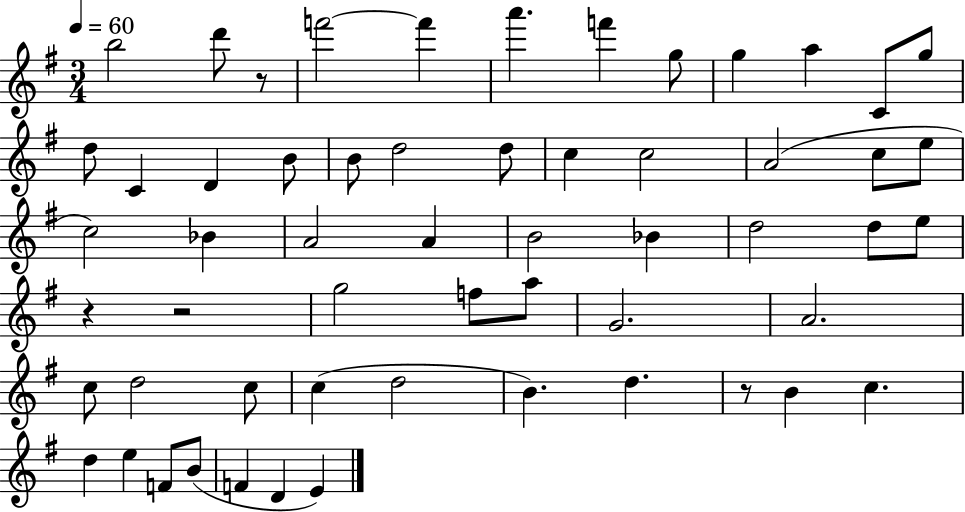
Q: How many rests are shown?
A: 4